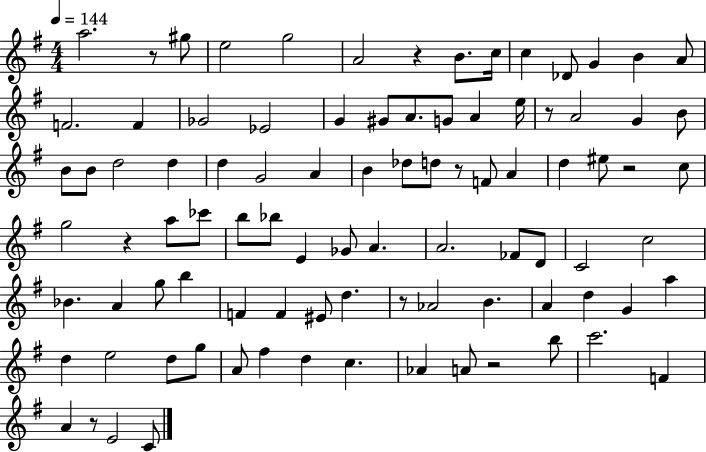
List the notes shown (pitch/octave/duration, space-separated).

A5/h. R/e G#5/e E5/h G5/h A4/h R/q B4/e. C5/s C5/q Db4/e G4/q B4/q A4/e F4/h. F4/q Gb4/h Eb4/h G4/q G#4/e A4/e. G4/e A4/q E5/s R/e A4/h G4/q B4/e B4/e B4/e D5/h D5/q D5/q G4/h A4/q B4/q Db5/e D5/e R/e F4/e A4/q D5/q E#5/e R/h C5/e G5/h R/q A5/e Cb6/e B5/e Bb5/e E4/q Gb4/e A4/q. A4/h. Fb4/e D4/e C4/h C5/h Bb4/q. A4/q G5/e B5/q F4/q F4/q E#4/e D5/q. R/e Ab4/h B4/q. A4/q D5/q G4/q A5/q D5/q E5/h D5/e G5/e A4/e F#5/q D5/q C5/q. Ab4/q A4/e R/h B5/e C6/h. F4/q A4/q R/e E4/h C4/e